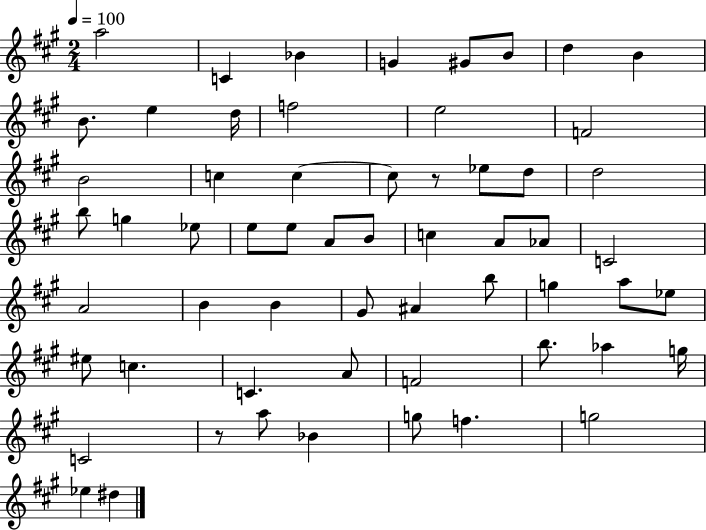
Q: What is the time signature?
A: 2/4